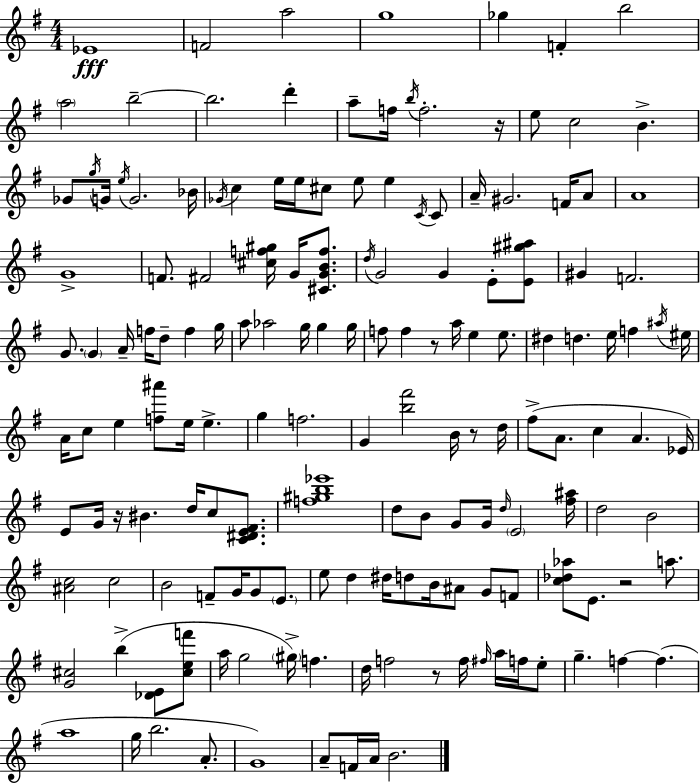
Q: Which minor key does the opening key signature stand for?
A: E minor